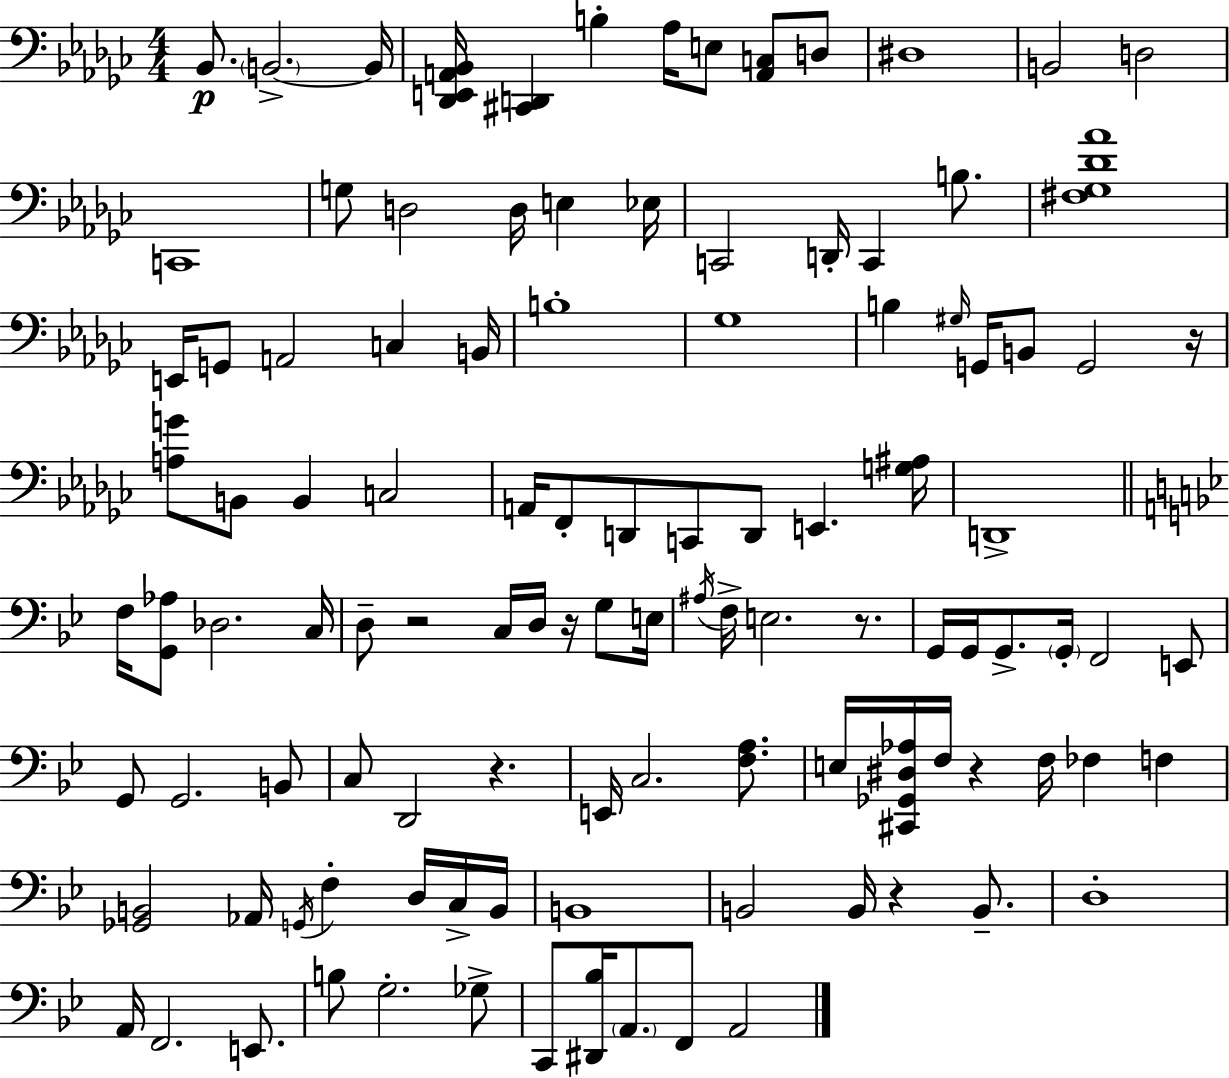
{
  \clef bass
  \numericTimeSignature
  \time 4/4
  \key ees \minor
  bes,8.\p \parenthesize b,2.->~ b,16 | <des, e, a, bes,>16 <cis, d,>4 b4-. aes16 e8 <a, c>8 d8 | dis1 | b,2 d2 | \break c,1 | g8 d2 d16 e4 ees16 | c,2 d,16-. c,4 b8. | <fis ges des' aes'>1 | \break e,16 g,8 a,2 c4 b,16 | b1-. | ges1 | b4 \grace { gis16 } g,16 b,8 g,2 r16 | \break <a g'>8 b,8 b,4 c2 | a,16 f,8-. d,8 c,8 d,8 e,4. <g ais>16 | d,1-> | \bar "||" \break \key g \minor f16 <g, aes>8 des2. c16 | d8-- r2 c16 d16 r16 g8 e16 | \acciaccatura { ais16 } f16-> e2. r8. | g,16 g,16 g,8.-> \parenthesize g,16-. f,2 e,8 | \break g,8 g,2. b,8 | c8 d,2 r4. | e,16 c2. <f a>8. | e16 <cis, ges, dis aes>16 f16 r4 f16 fes4 f4 | \break <ges, b,>2 aes,16 \acciaccatura { g,16 } f4-. d16 c16-> b,16 | b,1 | b,2 b,16 r4 b,8.-- | d1-. | \break a,16 f,2. e,8. | b8 g2.-. ges8-> | c,8 <dis, bes>16 \parenthesize a,8. f,8 a,2 | \bar "|."
}